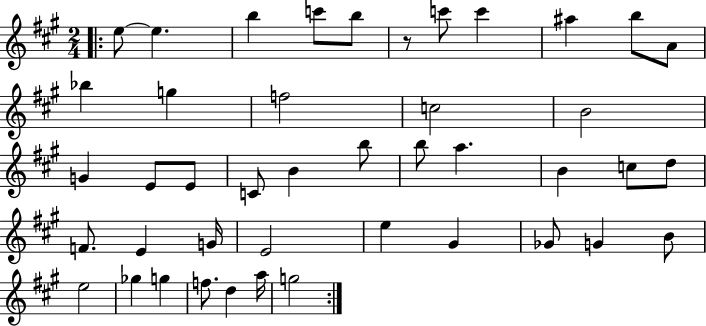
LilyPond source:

{
  \clef treble
  \numericTimeSignature
  \time 2/4
  \key a \major
  \repeat volta 2 { \bar ".|:" e''8~ e''4. | b''4 c'''8 b''8 | r8 c'''8 c'''4 | ais''4 b''8 a'8 | \break bes''4 g''4 | f''2 | c''2 | b'2 | \break g'4 e'8 e'8 | c'8 b'4 b''8 | b''8 a''4. | b'4 c''8 d''8 | \break f'8. e'4 g'16 | e'2 | e''4 gis'4 | ges'8 g'4 b'8 | \break e''2 | ges''4 g''4 | f''8. d''4 a''16 | g''2 | \break }
}